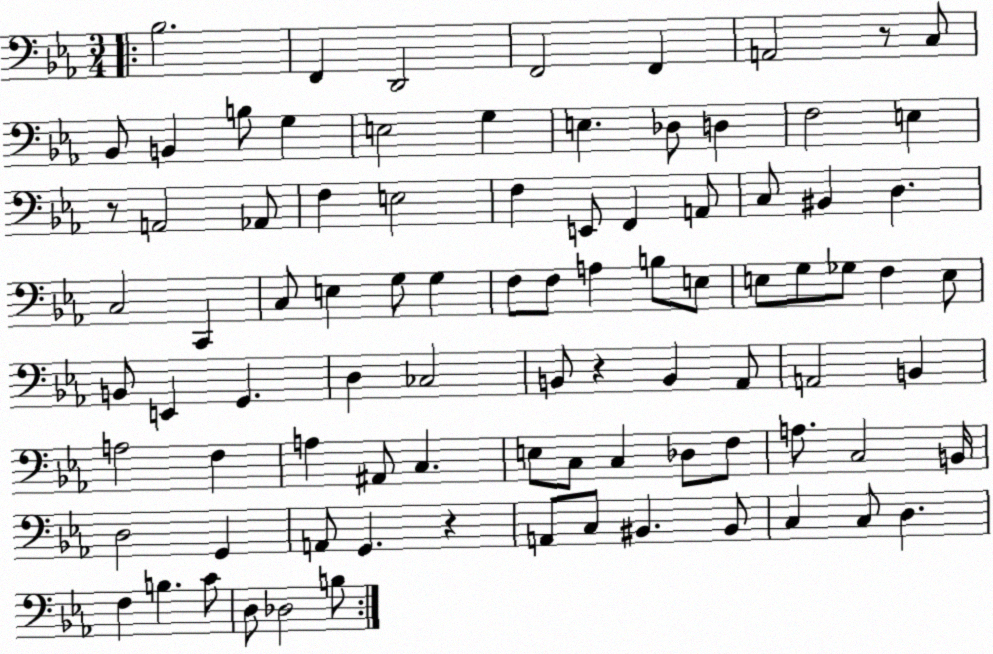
X:1
T:
M:3/4
L:1/8
K:Eb clef=bass
|: B,6 | F,,2 D,,4 | F,,4 F,,2 | =A,,4 z C, |
B,, =B,,2 =B, G,2 | =E,4 G,2 | =E,3 _D, =D,2 | F,4 =E,2 |
z =A,,4 _A,, | F,2 =E,4 | F,2 =E,, F,,2 =A,, | C, ^B,,2 D,3 |
C,4 C,,2 | C, =E,2 G, G,2 | F, F, =A,2 =B, =E, | =E, G, _G, F,2 =E, |
=B,, =E,,2 G,,3 | D,2 _C,4 | =B,, z2 =B,,2 A,, | =A,,4 =B,,2 |
=A,4 F,2 | =A,2 ^A,, C,3 | =E, C, C,2 _D, F, | =A,3/2 C,4 =B,,/2 |
D,4 G,,2 | =A,, G,,3 z2 | =A,, C, ^B,,3 ^B,, | C,2 C, D,3 |
F,2 =B,3 C | D, _D,4 =B, :|